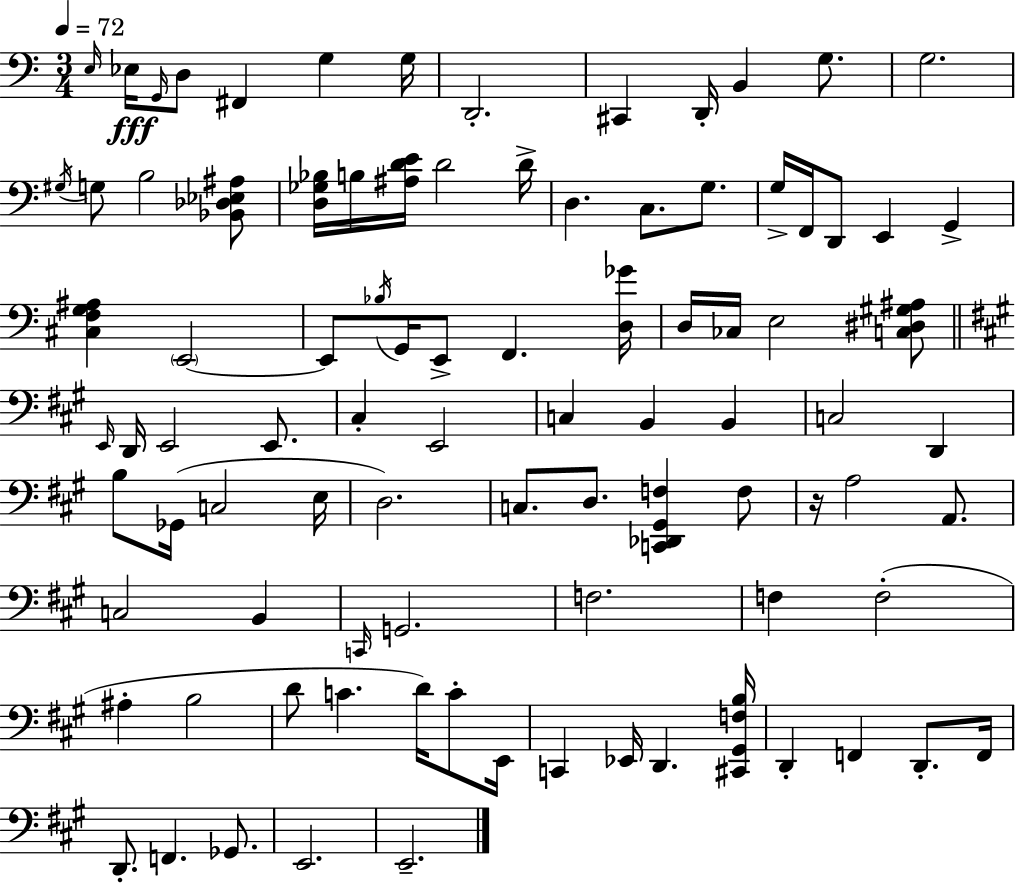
{
  \clef bass
  \numericTimeSignature
  \time 3/4
  \key a \minor
  \tempo 4 = 72
  \grace { e16 }\fff ees16 \grace { g,16 } d8 fis,4 g4 g16 | d,2.-. | cis,4 d,16-. b,4 g8. | g2. | \break \acciaccatura { gis16 } g8 b2 <bes, des ees ais>8 | <d ges bes>16 b16 <ais d' e'>16 d'2 d'16-> | d4. c8. g8. | g16-> f,16 d,8 e,4 g,4-> | \break <cis f g ais>4 \parenthesize e,2~ | e,8 \acciaccatura { bes16 } g,16 e,8-> f,4. <d ges'>16 | d16 ces16 e2 <c dis gis ais>8 | \bar "||" \break \key a \major \grace { e,16 } d,16 e,2 e,8. | cis4-. e,2 | c4 b,4 b,4 | c2 d,4 | \break b8 ges,16( c2 e16 | d2.) | c8. d8. <c, des, gis, f>4 f8 | r16 a2 a,8. | \break c2 b,4 | \grace { c,16 } g,2. | f2. | f4 f2-.( | \break ais4-. b2 | d'8 c'4. d'16) c'8-. e,16 | c,4 ees,16 d,4. <cis, gis, f b>16 | d,4-. f,4 d,8.-. f,16 | \break d,8.-. f,4. ges,8. | e,2. | e,2.-- | \bar "|."
}